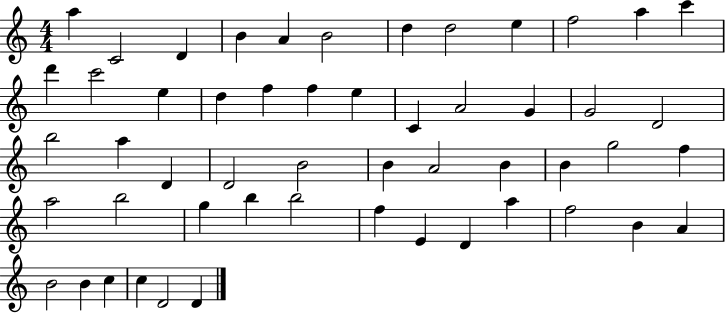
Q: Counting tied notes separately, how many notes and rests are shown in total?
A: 53